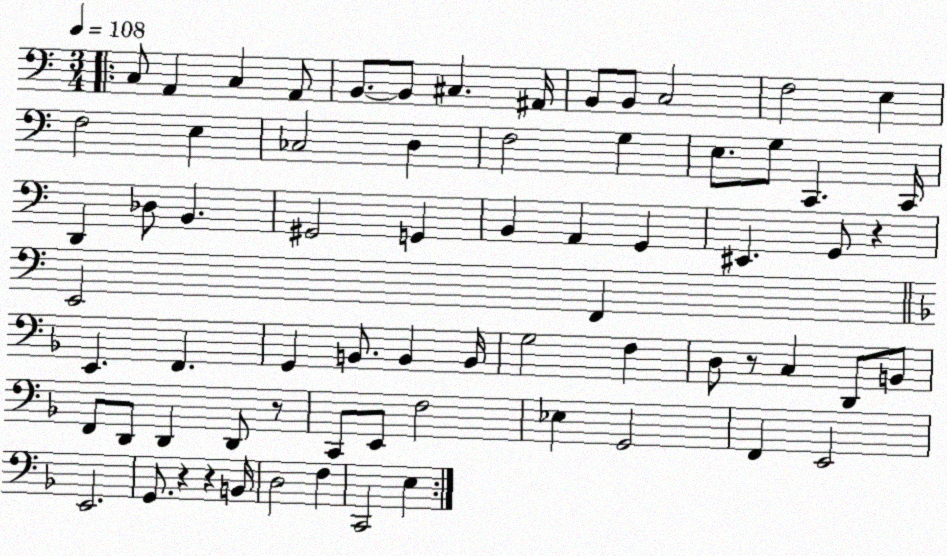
X:1
T:
M:3/4
L:1/8
Q:1/4=108
K:C clef=bass
|: C, A,,2 C,2 A,, | B,,3/2- B,, ^C,3 ^A,,/2 | B,, B,, C,4 | F,4 E,2 |
F,4 E,2 | _C,4 D,2 | F,4 G,2 | E,3/2 G, C,,3 C,,/2 |
D,,2 _D, B,,3 | ^G,,4 =G,,2 | B,,2 A,,2 G,,2 | ^E,,3 G,, z2 |
E,,4 F,,2 ||
K:F clef=bass
E,,3 F,,3 | G,,2 =B,,3/2 =B,,2 =B,,/2 | G,4 F,2 | D, z C,2 D,, =B,, |
F,, D,, D,,2 D,, z | C,, E,, F,4 | _E,2 G,,4 | F,,2 E,,4 |
E,,6 | G,,3/2 z2 z2 =B,,/2 | D,4 F,2 | C,,4 E,2 :|